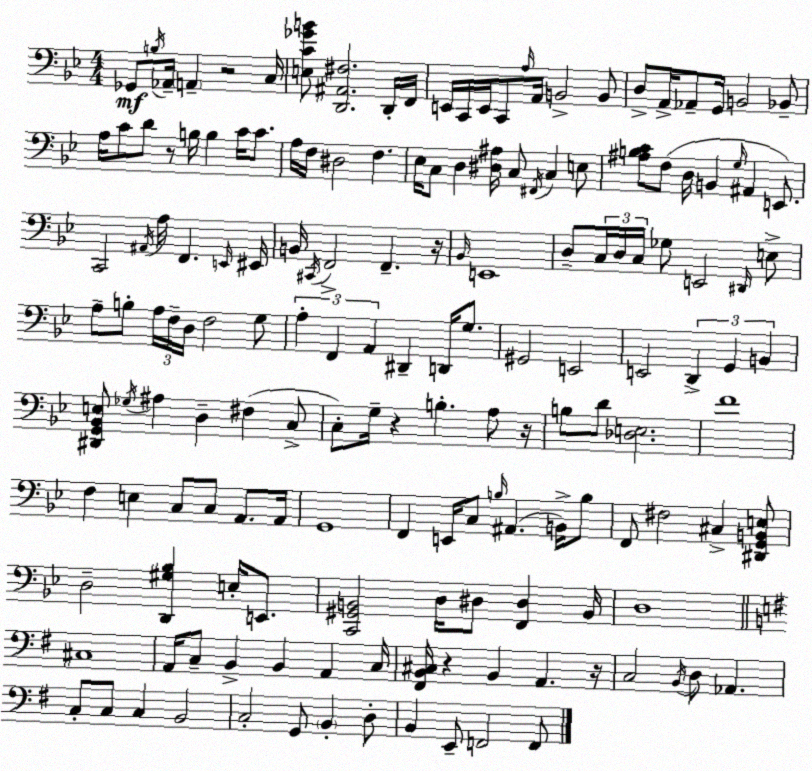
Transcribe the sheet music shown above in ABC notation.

X:1
T:
M:4/4
L:1/8
K:Bb clef=bass
!mf!_G,, {/=B,/2} !tenuto!_A,,/2 !tenuto!=A,,2 z4 C,/2 | [=E,C_G=B] [D,,^A,,^F,]6 .D,,/2 =F,,/2 | =E,,/2 C,,/2 =E,,/2 C,, {A,/2} A,,/2 !accent!=B,,4 =B,, | !accent!D, !accent!A,,/2 !tenuto!_A,, G,,/2 =B,,4 !tenuto!_B,, |
A,/2 C D z =B,/2 =B,2 C/2 C3/2 | A,/2 F,/2 ^D,4 F,3 | E,/2 C, D,2 [^D,^A,]/2 C, {/^F,,/2} C,2 =E, | [^A,=B,C] (F, D,/2 =B,,2 {G,/2} ^A,,2 =E,,3/2) |
C,,4 {/^A,,/2} =A,/2 F,,3 {=E,,/2} ^E,,/2 | =B,,/2 {/^C,,/2} !accent!F,,4 !tenuto!F,,3 z/2 | {B,,/2} =E,,8 | !tenuto!D, (3C,/2 D,/2 C,/2 _G, =E,,4 {^D,,/2} !accent!=E, |
!tenuto!A, .=B, (3A,/2 !tenuto!F,/2 D,/2 F,4 G, | (3.A,2 F,,2 A,,2 !tenuto!^D,,2 =D,,/2 G,3/2 | ^G,,4 =E,,4 | =E,,4 (3!accent!D,,2 G,,2 =B,,2 |
[^D,,G,,B,,=E,] {/_G,/2} ^A,2 !tenuto!=D,2 (^F,2 !accent!C, | .C,) !tenuto!G,/2 z2 .=B,3 A, z/2 | =B, D [_D,=E,]6 | F8 |
F,2 =E,2 C, C, A,,3/2 A,,/2 | G,,8 | F,,2 =E,,/2 C, {=B,/2} (^A,,3 !accent!=B,,/2) =B, | F,, ^F,4 !accent!^C,2 [^D,,G,,=B,,=E,] |
!tenuto!D,4 [D,,^G,B,]2 .=E,/2 =E,,3/2 | [C,,^G,,=B,,]4 D,/2 ^D, [F,,^D,]2 =B,,/2 | D,8 ||
K:G clef=bass
^C,8 | A,,/2 !tenuto!C, !accent!B,,2 B,,2 A,,2 C,/2 | [F,,B,,^C,]/2 z2 B,,2 A,,3 z/2 | C,4 {/B,,/2} D, _A,,3 |
.C, C, C,2 B,,4 | .C,4 G,, .B,,2 .D, | B,,2 !tenuto!E,, =F,,4 =F,, |]